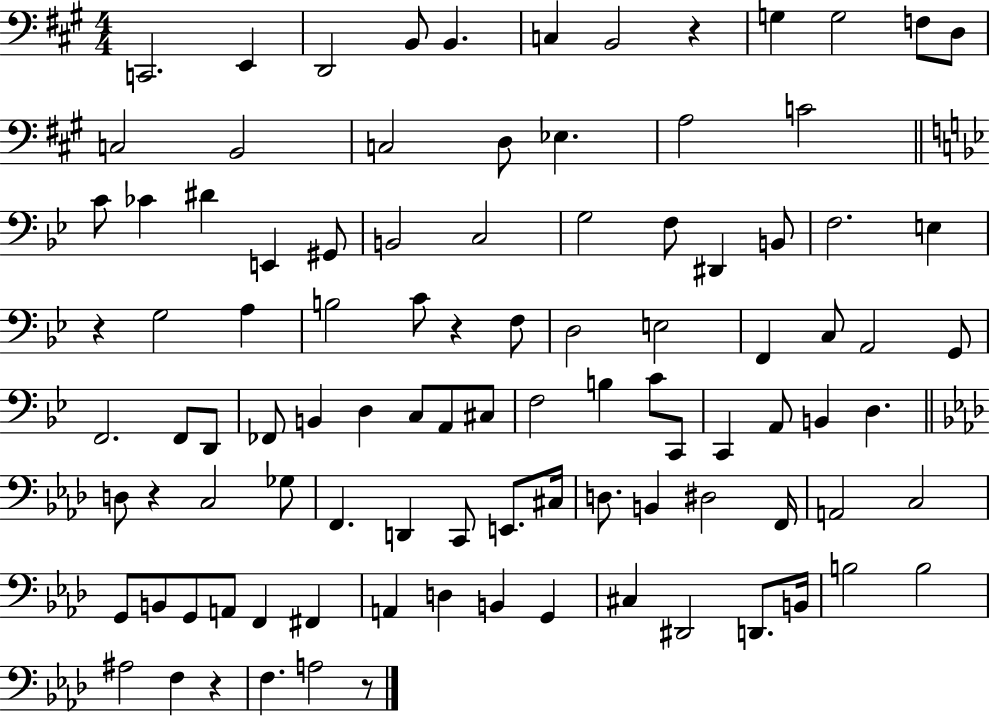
X:1
T:
M:4/4
L:1/8
K:A clef=bass
=C,,6 E,,2 | D,,4 B,, B,,3 | =C,2 B,,4 z2 | =G,2 =G,4 =F, D, |
=C,4 B,,4 | =C,4 D, _E,3 | A,4 =C4 ||
K:Gm clef=bass
C _C2 ^D2 =E,,2 ^G,, | =B,,4 C,4 | G,4 F, ^D,,2 =B,, | F,6 =E,2 |
z2 G,4 A,2 | =B,4 C z2 F, | D,4 =E,4 | F,,2 C, A,,4 G,, |
F,,6 F,, D,, | _F,, =B,,2 D,2 C, A,, ^C, | F,4 =B,2 C C,, | C,,2 A,, =B,,2 D,3 ||
K:Ab clef=bass
=D, z2 C,4 _G, | F,,3 =D,,2 C,, =E,,3/2 ^C,/2 | =D,3/2 =B,,2 ^D,4 F,,/2 | =A,,4 C,4 |
G,, =B,, G,, =A,, F,,2 ^F,,2 | =A,,2 =D,2 =B,,2 G,,2 | ^C,2 ^D,,4 =D,,3/2 =B,,/2 | =B,4 =B,4 |
^A,4 F,2 z2 | F,3 =A,4 z |]